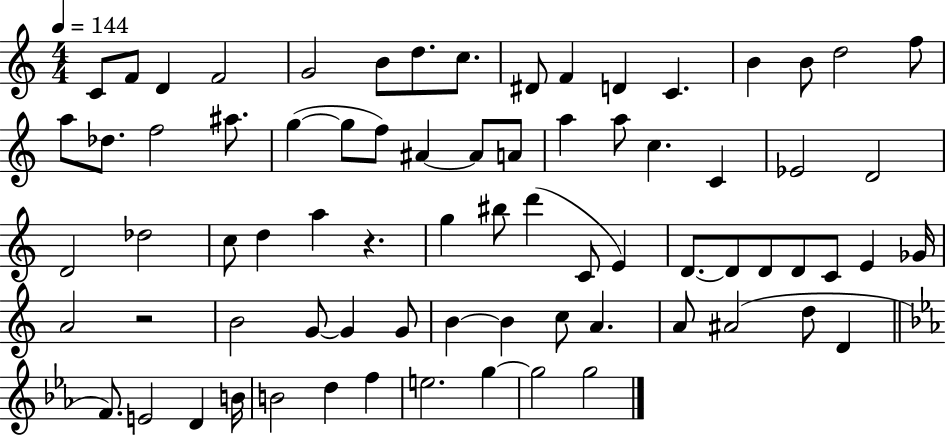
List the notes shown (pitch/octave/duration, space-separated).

C4/e F4/e D4/q F4/h G4/h B4/e D5/e. C5/e. D#4/e F4/q D4/q C4/q. B4/q B4/e D5/h F5/e A5/e Db5/e. F5/h A#5/e. G5/q G5/e F5/e A#4/q A#4/e A4/e A5/q A5/e C5/q. C4/q Eb4/h D4/h D4/h Db5/h C5/e D5/q A5/q R/q. G5/q B#5/e D6/q C4/e E4/q D4/e. D4/e D4/e D4/e C4/e E4/q Gb4/s A4/h R/h B4/h G4/e G4/q G4/e B4/q B4/q C5/e A4/q. A4/e A#4/h D5/e D4/q F4/e. E4/h D4/q B4/s B4/h D5/q F5/q E5/h. G5/q G5/h G5/h